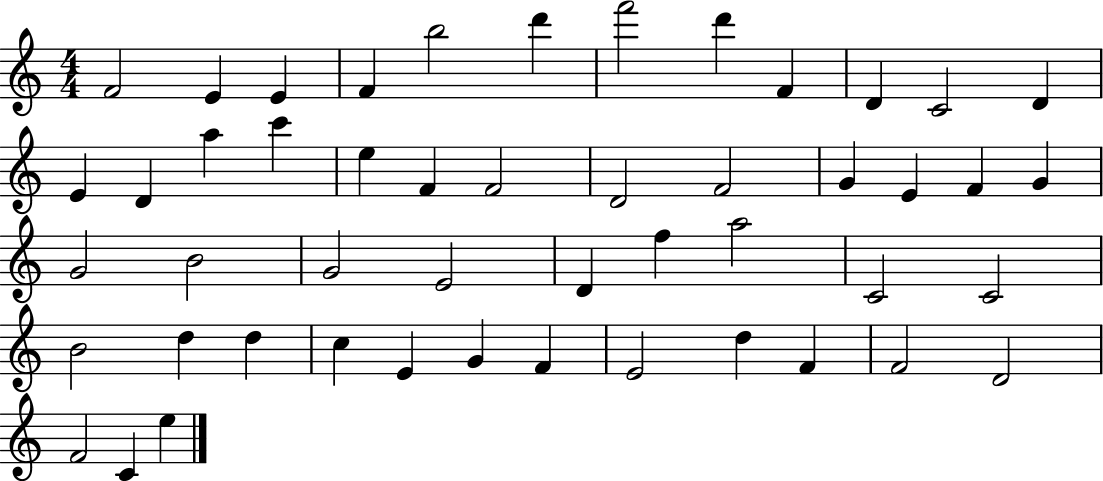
F4/h E4/q E4/q F4/q B5/h D6/q F6/h D6/q F4/q D4/q C4/h D4/q E4/q D4/q A5/q C6/q E5/q F4/q F4/h D4/h F4/h G4/q E4/q F4/q G4/q G4/h B4/h G4/h E4/h D4/q F5/q A5/h C4/h C4/h B4/h D5/q D5/q C5/q E4/q G4/q F4/q E4/h D5/q F4/q F4/h D4/h F4/h C4/q E5/q